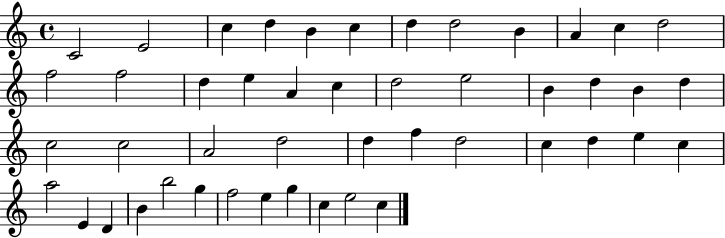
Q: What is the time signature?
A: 4/4